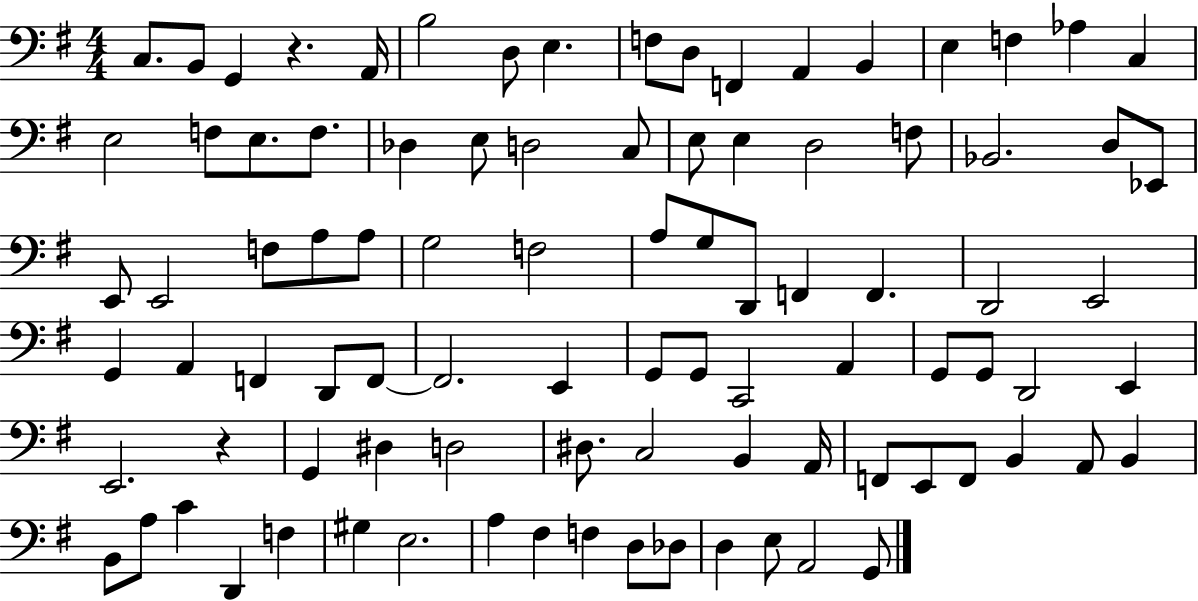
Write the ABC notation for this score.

X:1
T:
M:4/4
L:1/8
K:G clef=bass
C,3/2 B,, G,,2 z3 A,,/2 | B,4 D, E,3 | =F, D, =F,,2 A,,2 B,,2 | E,2 =F,2 _A,2 C,2 |
E,4 =F, E,3/2 =F,3/2 | _D,2 E, =D,4 C, | E, E,2 D,4 =F, | _B,,6 D, _E,, |
E,, E,,4 =F, A, A, | G,4 =F,4 | A, G, D,, =F,,2 =F,,3 | D,,4 E,,4 |
G,,2 A,,2 =F,,2 D,, =F,,- | =F,,6 E,,2 | G,, G,, C,,4 A,,2 | G,, G,, D,,4 E,,2 |
E,,6 z2 | G,,2 ^D,2 =D,4 | ^D,3/2 C,4 B,,2 A,,/2 | =F,, E,, =F,, B,,2 A,, B,,2 |
B,, A, C2 D,,2 =F,2 | ^G,2 E,6 | A,2 F,2 =F,2 D, _D, | D,2 E, A,,4 G,, |]